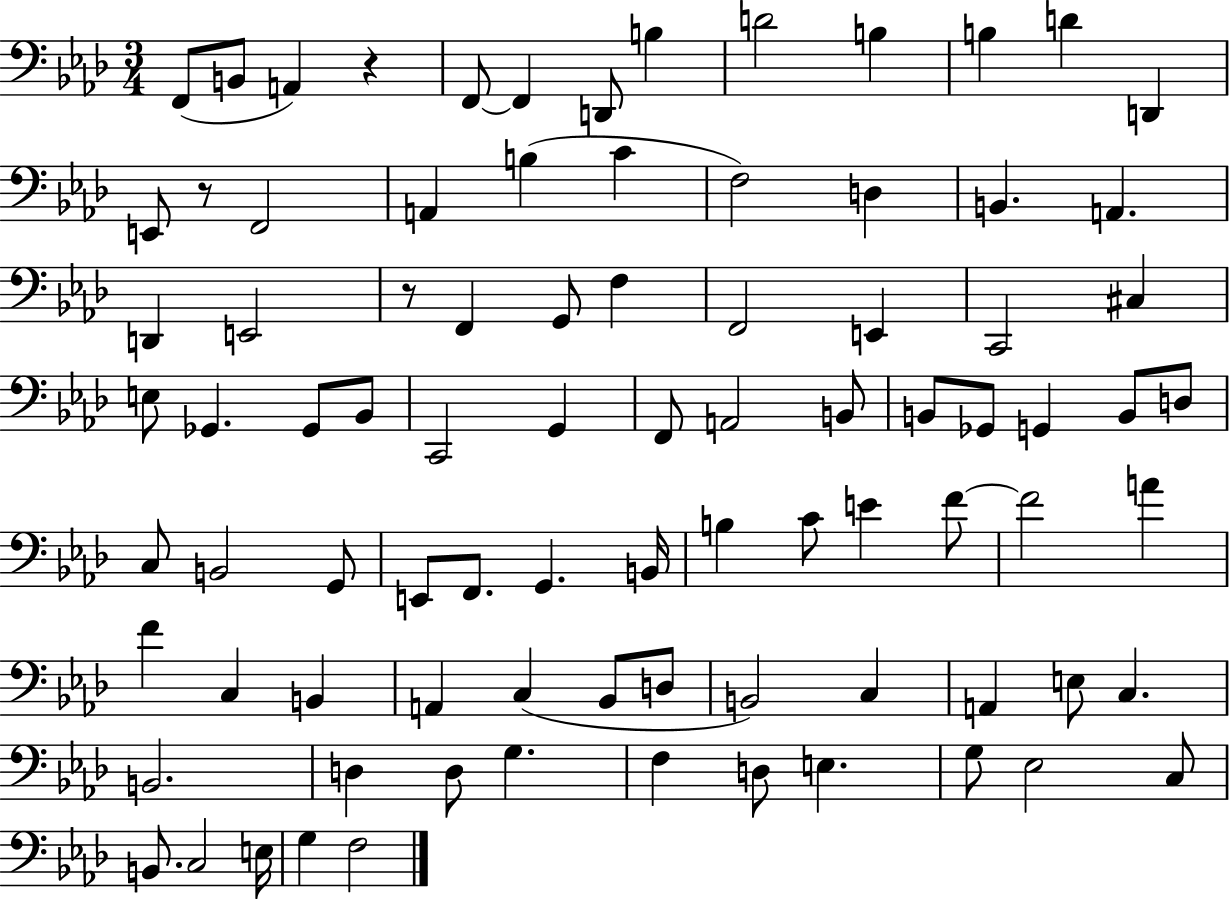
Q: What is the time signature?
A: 3/4